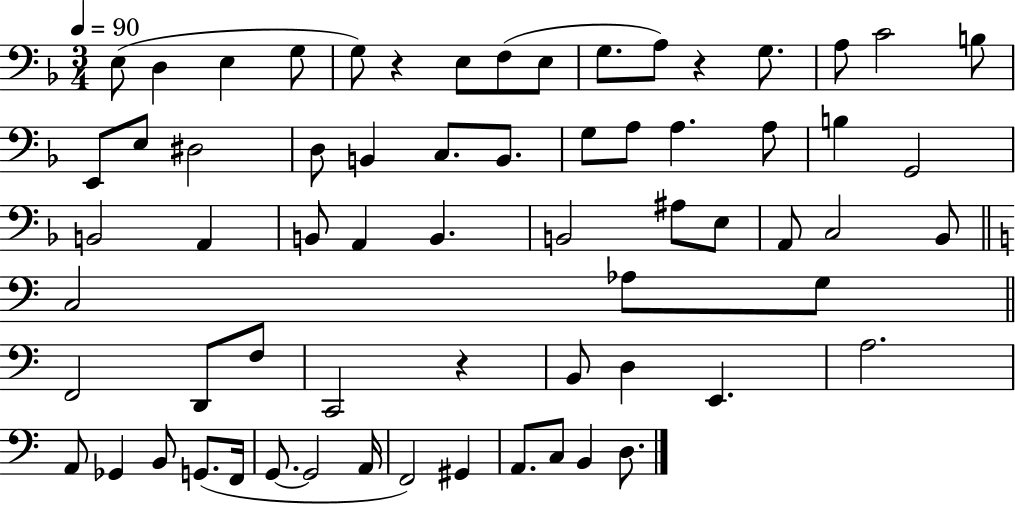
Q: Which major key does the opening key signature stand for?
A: F major